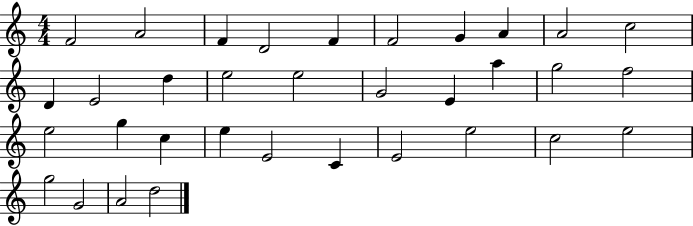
F4/h A4/h F4/q D4/h F4/q F4/h G4/q A4/q A4/h C5/h D4/q E4/h D5/q E5/h E5/h G4/h E4/q A5/q G5/h F5/h E5/h G5/q C5/q E5/q E4/h C4/q E4/h E5/h C5/h E5/h G5/h G4/h A4/h D5/h